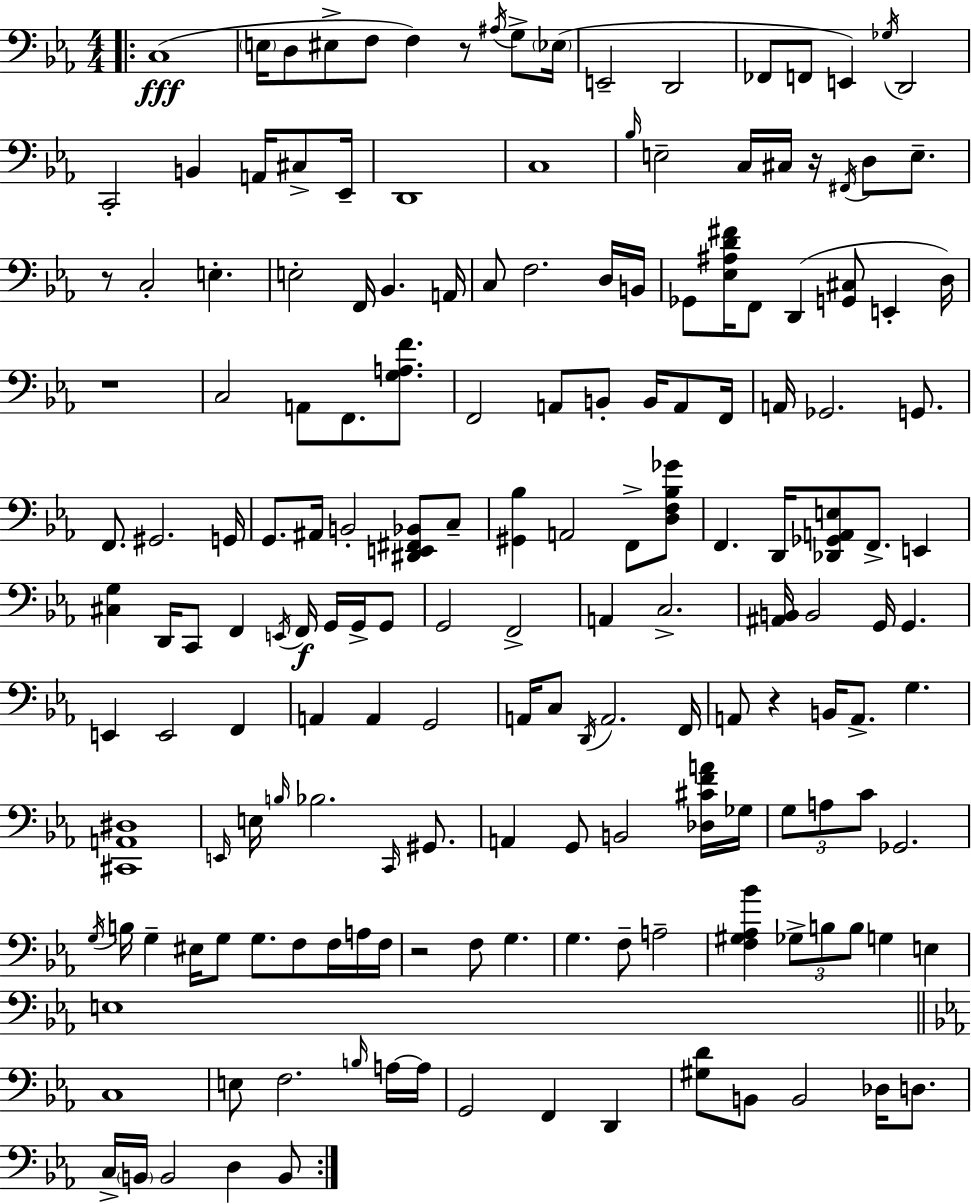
C3/w E3/s D3/e E#3/e F3/e F3/q R/e {A#3/s} G3/e Eb3/s E2/h D2/h Fb2/e F2/e E2/q {Gb3/s} D2/h C2/h B2/q A2/s C#3/e Eb2/s D2/w C3/w {Bb3/s} E3/h C3/s C#3/s R/s {F#2/s} D3/e E3/e. R/e C3/h E3/q. E3/h F2/s Bb2/q. A2/s C3/e F3/h. D3/s B2/s Gb2/e [Eb3,A#3,D4,F#4]/s F2/e D2/q [G2,C#3]/e E2/q D3/s R/w C3/h A2/e F2/e. [G3,A3,F4]/e. F2/h A2/e B2/e B2/s A2/e F2/s A2/s Gb2/h. G2/e. F2/e. G#2/h. G2/s G2/e. A#2/s B2/h [D#2,E2,F#2,Bb2]/e C3/e [G#2,Bb3]/q A2/h F2/e [D3,F3,Bb3,Gb4]/e F2/q. D2/s [Db2,Gb2,A2,E3]/e F2/e. E2/q [C#3,G3]/q D2/s C2/e F2/q {E2/s} F2/s G2/s G2/s G2/e G2/h F2/h A2/q C3/h. [A#2,B2]/s B2/h G2/s G2/q. E2/q E2/h F2/q A2/q A2/q G2/h A2/s C3/e {D2/s} A2/h. F2/s A2/e R/q B2/s A2/e. G3/q. [C#2,A2,D#3]/w {E2/s} E3/s {B3/s} Bb3/h. {C2/s} G#2/e. A2/q G2/e B2/h [Db3,C#4,F4,A4]/s Gb3/s 3(G3/e A3/e C4/e) Gb2/h. {G3/s} B3/s G3/q E#3/s G3/e G3/e. F3/e F3/s A3/s F3/s R/h F3/e G3/q. G3/q. F3/e A3/h [F3,G#3,Ab3,Bb4]/q 3(Gb3/e B3/e B3/e) G3/q E3/q E3/w C3/w E3/e F3/h. {B3/s} A3/s A3/s G2/h F2/q D2/q [G#3,D4]/e B2/e B2/h Db3/s D3/e. C3/s B2/s B2/h D3/q B2/e